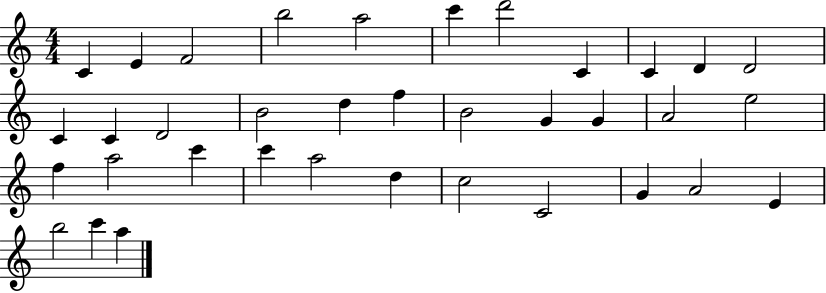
X:1
T:
M:4/4
L:1/8
K:C
C2 E2 F4 | b4 a4 | c'2 d'4 C2 | C2 D2 D4 |
C2 C2 D4 | B4 d2 f2 | B4 G2 G2 | A4 e4 |
f2 a4 c'2 | c'2 a4 d2 | c4 C4 | G2 A4 E2 |
b4 c'2 a2 |]